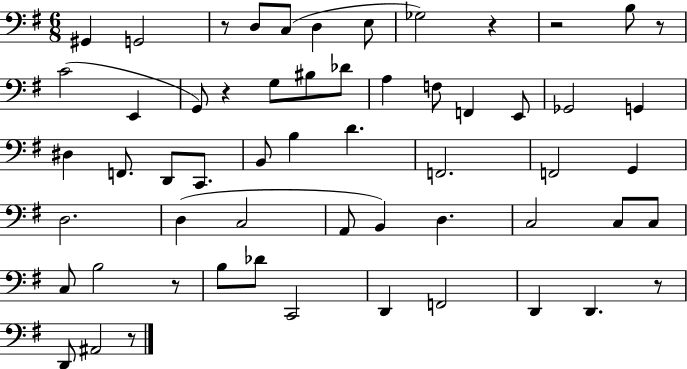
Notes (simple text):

G#2/q G2/h R/e D3/e C3/e D3/q E3/e Gb3/h R/q R/h B3/e R/e C4/h E2/q G2/e R/q G3/e B#3/e Db4/e A3/q F3/e F2/q E2/e Gb2/h G2/q D#3/q F2/e. D2/e C2/e. B2/e B3/q D4/q. F2/h. F2/h G2/q D3/h. D3/q C3/h A2/e B2/q D3/q. C3/h C3/e C3/e C3/e B3/h R/e B3/e Db4/e C2/h D2/q F2/h D2/q D2/q. R/e D2/e A#2/h R/e